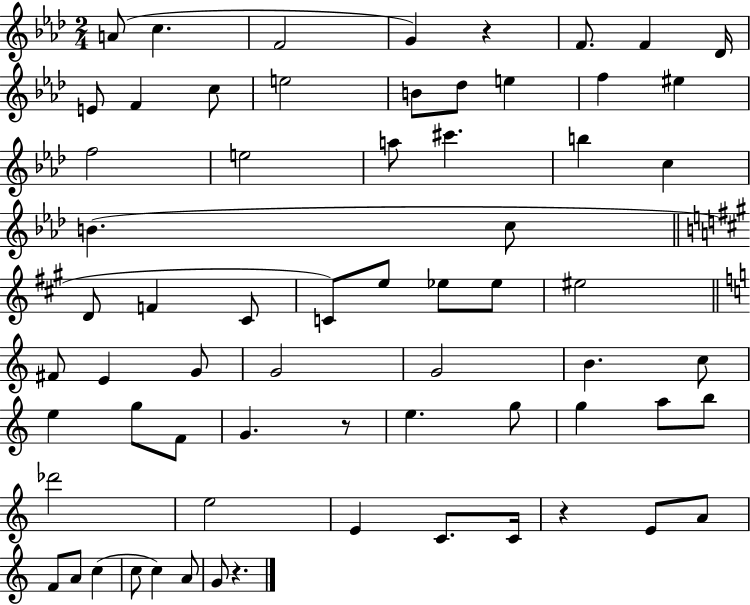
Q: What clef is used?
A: treble